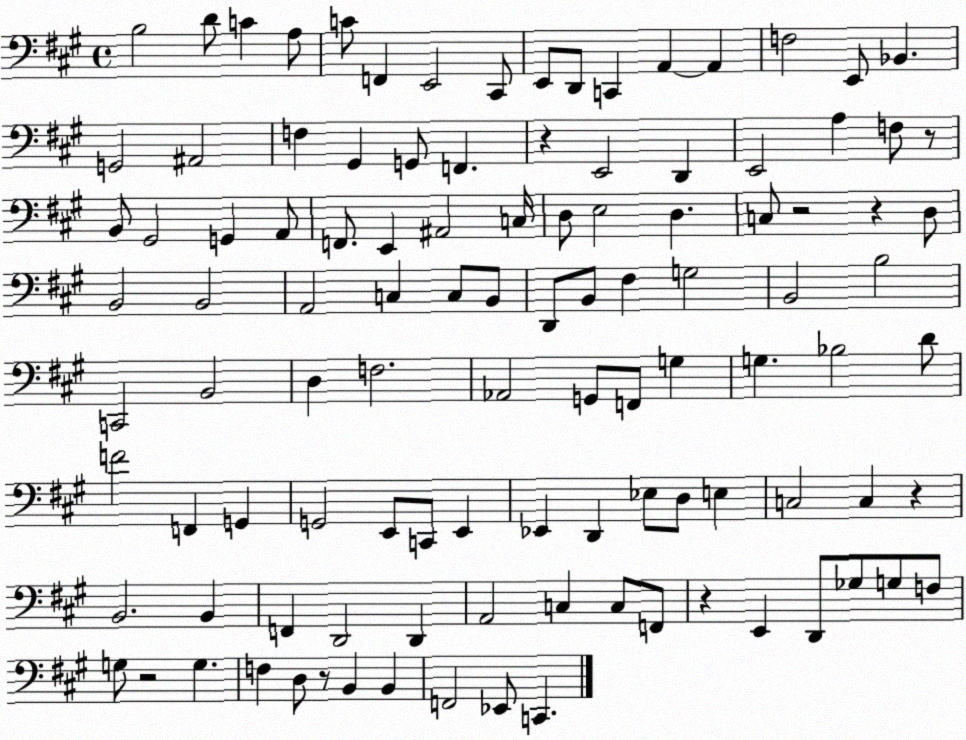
X:1
T:
M:C
L:1/8
K:A clef=bass
B,4 D =C2 A, | =C =F,,2 E,,4 ^C,, | E,, D,, =C,,2 A,,2- A,,2 | =F,4 E,, _B,,3 |
=G,,4 ^A,,4 | =F,2 G,,2 =G,, =F,,3 | z2 E,,4 D,,2 | E,,4 A,2 =F, z |
B,, G,,4 =G,,2 A,, | =F,,3/2 E,,2 ^A,,4 =C,/2 | D, E,4 D,3 | =C, z4 z2 D, |
B,,4 B,,4 | A,,4 =C,2 =C, B,, | D,, B,, F,2 =G,4 | B,,4 B,4 |
=C,,4 B,,4 | D,2 =F,6 | _A,,4 =G,, =F,, =G,2 | =G,3 _B,4 D |
=F4 =F,,2 =G,,2 | =G,,4 E,, =C,, E,,2 | _E,,2 D,,2 _E, D, =E,2 | =C,4 =C,2 z2 |
B,,6 B,,2 | =F,,2 D,,4 D,,2 | A,,4 =C,2 =C, =F,, | z2 E,,2 D,, _G, =G, =F, |
=G, z4 =G,3 | =F,2 D, z B,,2 B,,2 | =F,,4 _E,, =C,,3 |]